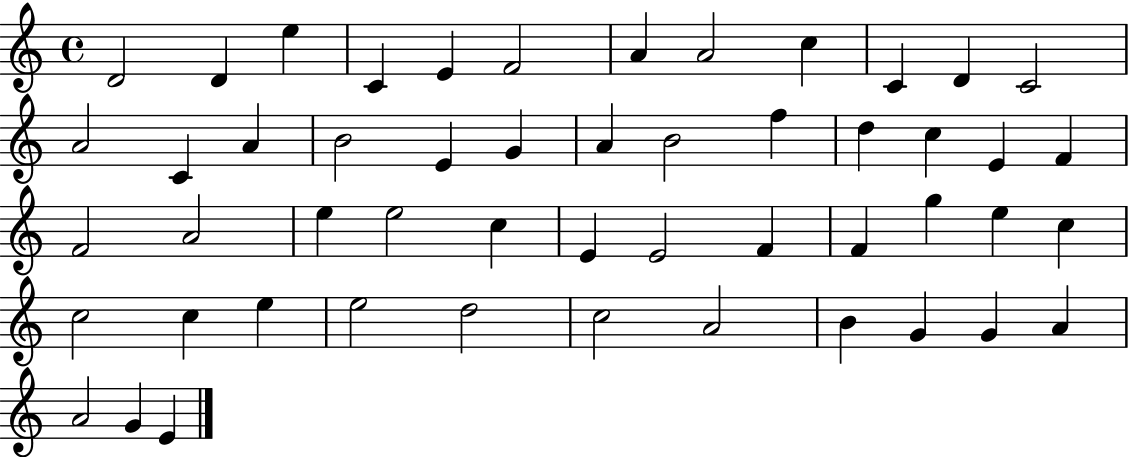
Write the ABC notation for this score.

X:1
T:
M:C
L:1/8
K:C
D4 D2 e2 | C2 E2 F4 | A2 A4 c2 | C2 D2 C4 |
A4 C2 A2 | B4 E2 G2 | A2 B4 f2 | d2 c2 E2 F2 |
F4 A4 | e2 e4 c2 | E2 E4 F2 | F2 g2 e2 c2 |
c4 c2 e2 | e4 d4 | c4 A4 | B2 G2 G2 A2 |
A4 G2 E2 |]